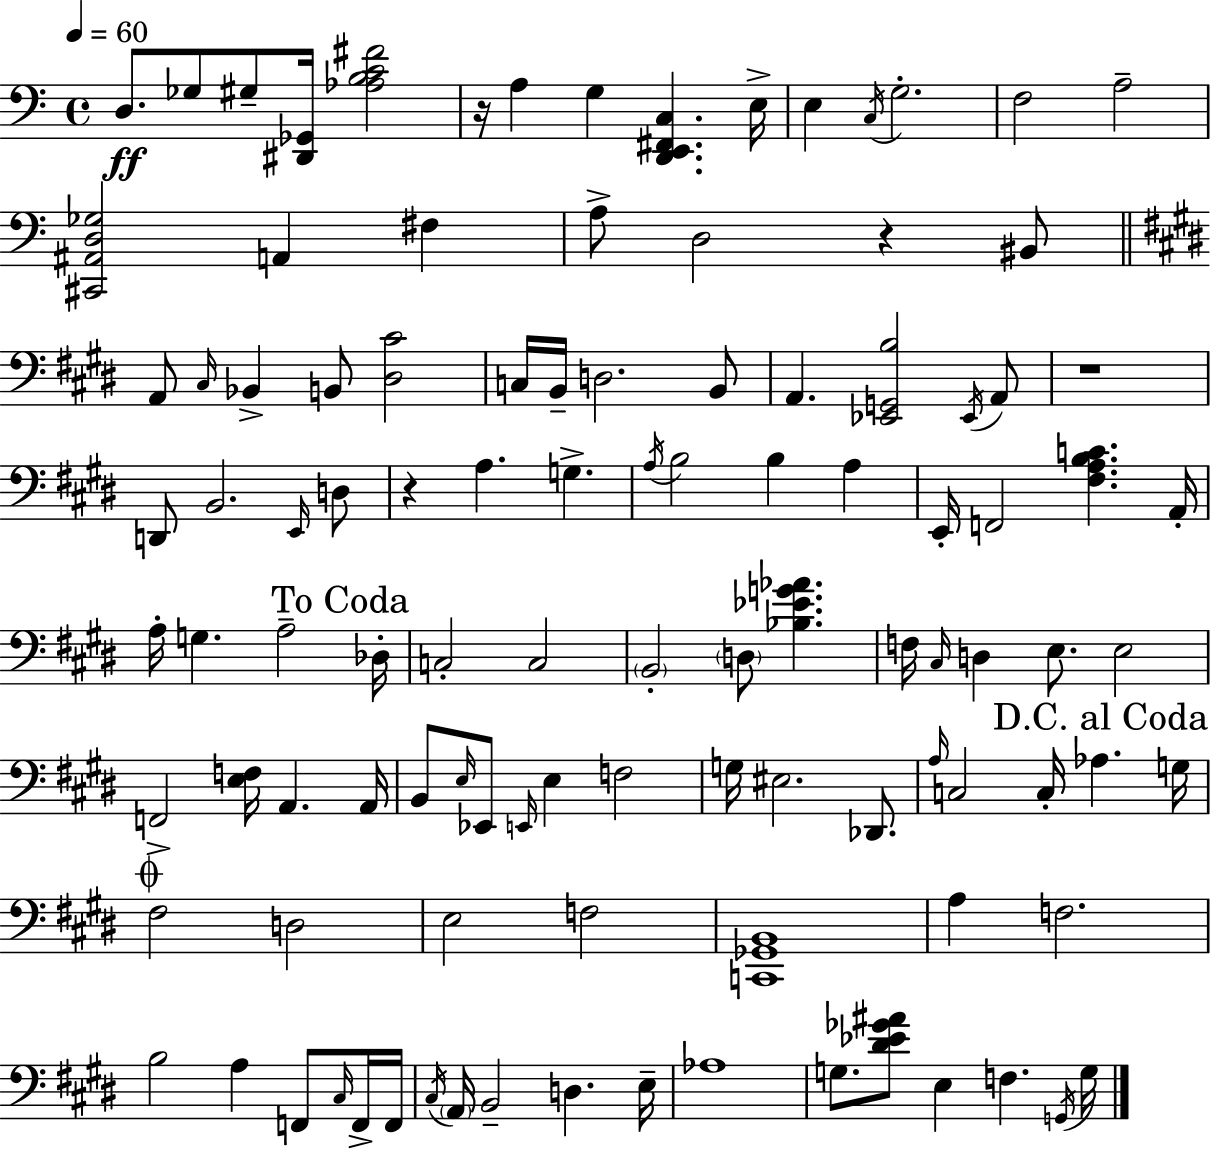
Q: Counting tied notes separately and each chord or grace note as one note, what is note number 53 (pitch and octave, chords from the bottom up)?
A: C3